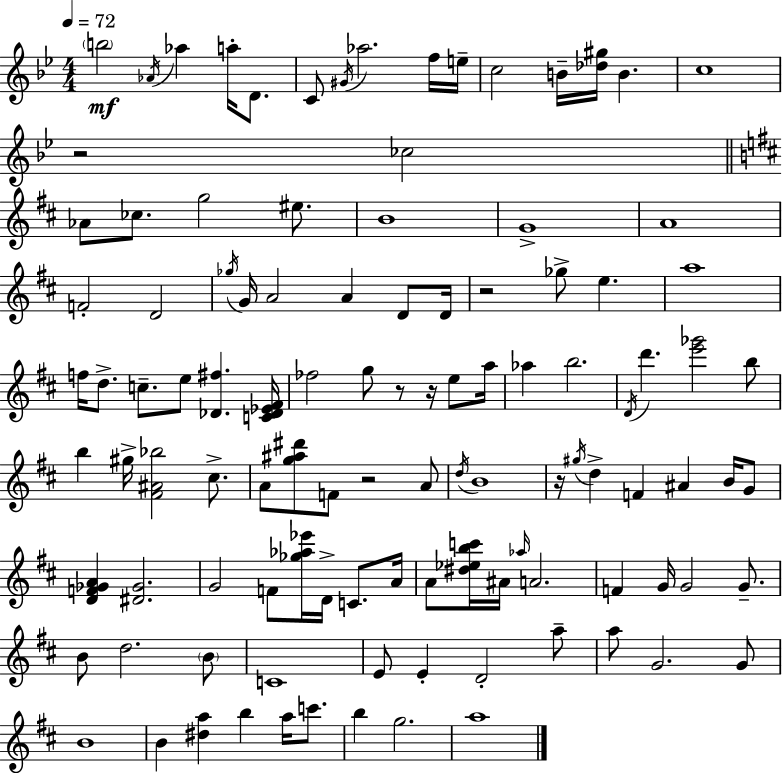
B5/h {Ab4/s} Ab5/q A5/s D4/e. C4/e {G#4/s} Ab5/h. F5/s E5/s C5/h B4/s [Db5,G#5]/s B4/q. C5/w R/h Cb5/h Ab4/e Cb5/e. G5/h E#5/e. B4/w G4/w A4/w F4/h D4/h {Gb5/s} G4/s A4/h A4/q D4/e D4/s R/h Gb5/e E5/q. A5/w F5/s D5/e. C5/e. E5/e [Db4,F#5]/q. [C4,Db4,Eb4,F#4]/s Fb5/h G5/e R/e R/s E5/e A5/s Ab5/q B5/h. {D4/s} D6/q. [E6,Gb6]/h B5/e B5/q G#5/s [F#4,A#4,Bb5]/h C#5/e. A4/e [G5,A#5,D#6]/e F4/e R/h A4/e {D5/s} B4/w R/s {G#5/s} D5/q F4/q A#4/q B4/s G4/e [D4,F4,Gb4,A4]/q [D#4,Gb4]/h. G4/h F4/e [Gb5,Ab5,Eb6]/s D4/s C4/e. A4/s A4/e [D#5,Eb5,B5,C6]/s A#4/s {Ab5/s} A4/h. F4/q G4/s G4/h G4/e. B4/e D5/h. B4/e C4/w E4/e E4/q D4/h A5/e A5/e G4/h. G4/e B4/w B4/q [D#5,A5]/q B5/q A5/s C6/e. B5/q G5/h. A5/w